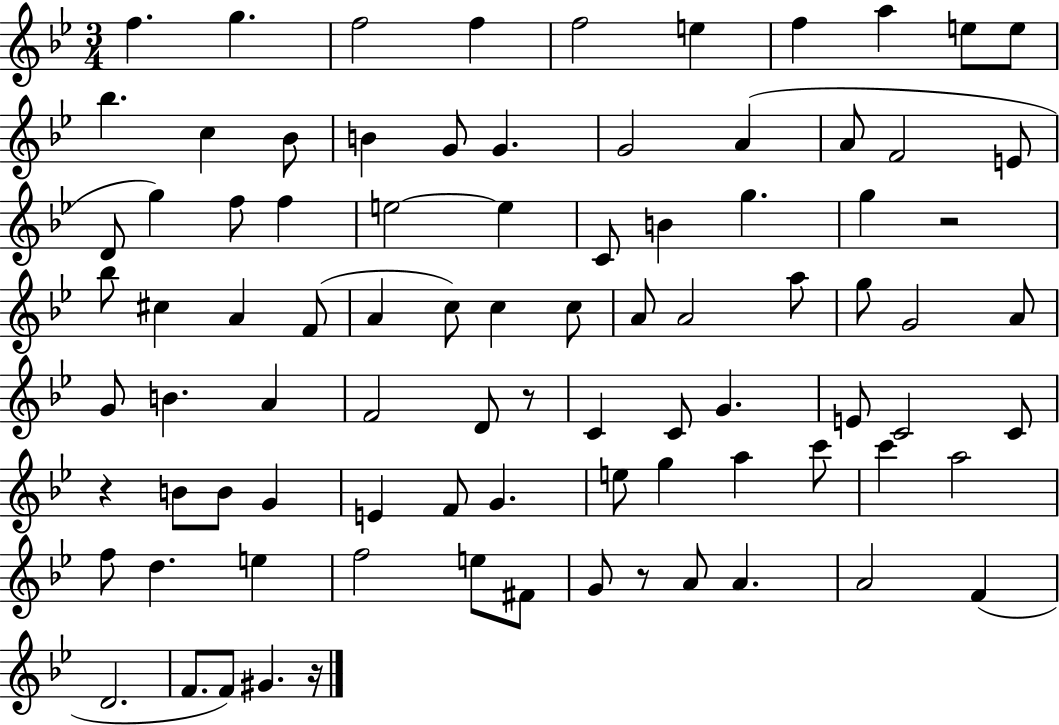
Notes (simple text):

F5/q. G5/q. F5/h F5/q F5/h E5/q F5/q A5/q E5/e E5/e Bb5/q. C5/q Bb4/e B4/q G4/e G4/q. G4/h A4/q A4/e F4/h E4/e D4/e G5/q F5/e F5/q E5/h E5/q C4/e B4/q G5/q. G5/q R/h Bb5/e C#5/q A4/q F4/e A4/q C5/e C5/q C5/e A4/e A4/h A5/e G5/e G4/h A4/e G4/e B4/q. A4/q F4/h D4/e R/e C4/q C4/e G4/q. E4/e C4/h C4/e R/q B4/e B4/e G4/q E4/q F4/e G4/q. E5/e G5/q A5/q C6/e C6/q A5/h F5/e D5/q. E5/q F5/h E5/e F#4/e G4/e R/e A4/e A4/q. A4/h F4/q D4/h. F4/e. F4/e G#4/q. R/s